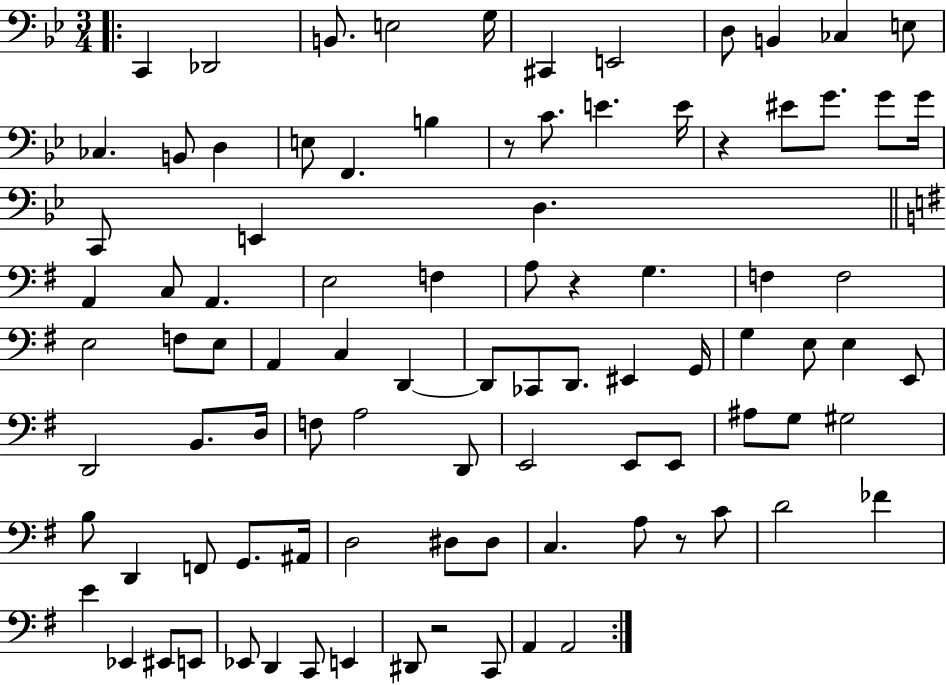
{
  \clef bass
  \numericTimeSignature
  \time 3/4
  \key bes \major
  \repeat volta 2 { \bar ".|:" c,4 des,2 | b,8. e2 g16 | cis,4 e,2 | d8 b,4 ces4 e8 | \break ces4. b,8 d4 | e8 f,4. b4 | r8 c'8. e'4. e'16 | r4 eis'8 g'8. g'8 g'16 | \break c,8 e,4 d4. | \bar "||" \break \key g \major a,4 c8 a,4. | e2 f4 | a8 r4 g4. | f4 f2 | \break e2 f8 e8 | a,4 c4 d,4~ | d,8 ces,8 d,8. eis,4 g,16 | g4 e8 e4 e,8 | \break d,2 b,8. d16 | f8 a2 d,8 | e,2 e,8 e,8 | ais8 g8 gis2 | \break b8 d,4 f,8 g,8. ais,16 | d2 dis8 dis8 | c4. a8 r8 c'8 | d'2 fes'4 | \break e'4 ees,4 eis,8 e,8 | ees,8 d,4 c,8 e,4 | dis,8 r2 c,8 | a,4 a,2 | \break }
}